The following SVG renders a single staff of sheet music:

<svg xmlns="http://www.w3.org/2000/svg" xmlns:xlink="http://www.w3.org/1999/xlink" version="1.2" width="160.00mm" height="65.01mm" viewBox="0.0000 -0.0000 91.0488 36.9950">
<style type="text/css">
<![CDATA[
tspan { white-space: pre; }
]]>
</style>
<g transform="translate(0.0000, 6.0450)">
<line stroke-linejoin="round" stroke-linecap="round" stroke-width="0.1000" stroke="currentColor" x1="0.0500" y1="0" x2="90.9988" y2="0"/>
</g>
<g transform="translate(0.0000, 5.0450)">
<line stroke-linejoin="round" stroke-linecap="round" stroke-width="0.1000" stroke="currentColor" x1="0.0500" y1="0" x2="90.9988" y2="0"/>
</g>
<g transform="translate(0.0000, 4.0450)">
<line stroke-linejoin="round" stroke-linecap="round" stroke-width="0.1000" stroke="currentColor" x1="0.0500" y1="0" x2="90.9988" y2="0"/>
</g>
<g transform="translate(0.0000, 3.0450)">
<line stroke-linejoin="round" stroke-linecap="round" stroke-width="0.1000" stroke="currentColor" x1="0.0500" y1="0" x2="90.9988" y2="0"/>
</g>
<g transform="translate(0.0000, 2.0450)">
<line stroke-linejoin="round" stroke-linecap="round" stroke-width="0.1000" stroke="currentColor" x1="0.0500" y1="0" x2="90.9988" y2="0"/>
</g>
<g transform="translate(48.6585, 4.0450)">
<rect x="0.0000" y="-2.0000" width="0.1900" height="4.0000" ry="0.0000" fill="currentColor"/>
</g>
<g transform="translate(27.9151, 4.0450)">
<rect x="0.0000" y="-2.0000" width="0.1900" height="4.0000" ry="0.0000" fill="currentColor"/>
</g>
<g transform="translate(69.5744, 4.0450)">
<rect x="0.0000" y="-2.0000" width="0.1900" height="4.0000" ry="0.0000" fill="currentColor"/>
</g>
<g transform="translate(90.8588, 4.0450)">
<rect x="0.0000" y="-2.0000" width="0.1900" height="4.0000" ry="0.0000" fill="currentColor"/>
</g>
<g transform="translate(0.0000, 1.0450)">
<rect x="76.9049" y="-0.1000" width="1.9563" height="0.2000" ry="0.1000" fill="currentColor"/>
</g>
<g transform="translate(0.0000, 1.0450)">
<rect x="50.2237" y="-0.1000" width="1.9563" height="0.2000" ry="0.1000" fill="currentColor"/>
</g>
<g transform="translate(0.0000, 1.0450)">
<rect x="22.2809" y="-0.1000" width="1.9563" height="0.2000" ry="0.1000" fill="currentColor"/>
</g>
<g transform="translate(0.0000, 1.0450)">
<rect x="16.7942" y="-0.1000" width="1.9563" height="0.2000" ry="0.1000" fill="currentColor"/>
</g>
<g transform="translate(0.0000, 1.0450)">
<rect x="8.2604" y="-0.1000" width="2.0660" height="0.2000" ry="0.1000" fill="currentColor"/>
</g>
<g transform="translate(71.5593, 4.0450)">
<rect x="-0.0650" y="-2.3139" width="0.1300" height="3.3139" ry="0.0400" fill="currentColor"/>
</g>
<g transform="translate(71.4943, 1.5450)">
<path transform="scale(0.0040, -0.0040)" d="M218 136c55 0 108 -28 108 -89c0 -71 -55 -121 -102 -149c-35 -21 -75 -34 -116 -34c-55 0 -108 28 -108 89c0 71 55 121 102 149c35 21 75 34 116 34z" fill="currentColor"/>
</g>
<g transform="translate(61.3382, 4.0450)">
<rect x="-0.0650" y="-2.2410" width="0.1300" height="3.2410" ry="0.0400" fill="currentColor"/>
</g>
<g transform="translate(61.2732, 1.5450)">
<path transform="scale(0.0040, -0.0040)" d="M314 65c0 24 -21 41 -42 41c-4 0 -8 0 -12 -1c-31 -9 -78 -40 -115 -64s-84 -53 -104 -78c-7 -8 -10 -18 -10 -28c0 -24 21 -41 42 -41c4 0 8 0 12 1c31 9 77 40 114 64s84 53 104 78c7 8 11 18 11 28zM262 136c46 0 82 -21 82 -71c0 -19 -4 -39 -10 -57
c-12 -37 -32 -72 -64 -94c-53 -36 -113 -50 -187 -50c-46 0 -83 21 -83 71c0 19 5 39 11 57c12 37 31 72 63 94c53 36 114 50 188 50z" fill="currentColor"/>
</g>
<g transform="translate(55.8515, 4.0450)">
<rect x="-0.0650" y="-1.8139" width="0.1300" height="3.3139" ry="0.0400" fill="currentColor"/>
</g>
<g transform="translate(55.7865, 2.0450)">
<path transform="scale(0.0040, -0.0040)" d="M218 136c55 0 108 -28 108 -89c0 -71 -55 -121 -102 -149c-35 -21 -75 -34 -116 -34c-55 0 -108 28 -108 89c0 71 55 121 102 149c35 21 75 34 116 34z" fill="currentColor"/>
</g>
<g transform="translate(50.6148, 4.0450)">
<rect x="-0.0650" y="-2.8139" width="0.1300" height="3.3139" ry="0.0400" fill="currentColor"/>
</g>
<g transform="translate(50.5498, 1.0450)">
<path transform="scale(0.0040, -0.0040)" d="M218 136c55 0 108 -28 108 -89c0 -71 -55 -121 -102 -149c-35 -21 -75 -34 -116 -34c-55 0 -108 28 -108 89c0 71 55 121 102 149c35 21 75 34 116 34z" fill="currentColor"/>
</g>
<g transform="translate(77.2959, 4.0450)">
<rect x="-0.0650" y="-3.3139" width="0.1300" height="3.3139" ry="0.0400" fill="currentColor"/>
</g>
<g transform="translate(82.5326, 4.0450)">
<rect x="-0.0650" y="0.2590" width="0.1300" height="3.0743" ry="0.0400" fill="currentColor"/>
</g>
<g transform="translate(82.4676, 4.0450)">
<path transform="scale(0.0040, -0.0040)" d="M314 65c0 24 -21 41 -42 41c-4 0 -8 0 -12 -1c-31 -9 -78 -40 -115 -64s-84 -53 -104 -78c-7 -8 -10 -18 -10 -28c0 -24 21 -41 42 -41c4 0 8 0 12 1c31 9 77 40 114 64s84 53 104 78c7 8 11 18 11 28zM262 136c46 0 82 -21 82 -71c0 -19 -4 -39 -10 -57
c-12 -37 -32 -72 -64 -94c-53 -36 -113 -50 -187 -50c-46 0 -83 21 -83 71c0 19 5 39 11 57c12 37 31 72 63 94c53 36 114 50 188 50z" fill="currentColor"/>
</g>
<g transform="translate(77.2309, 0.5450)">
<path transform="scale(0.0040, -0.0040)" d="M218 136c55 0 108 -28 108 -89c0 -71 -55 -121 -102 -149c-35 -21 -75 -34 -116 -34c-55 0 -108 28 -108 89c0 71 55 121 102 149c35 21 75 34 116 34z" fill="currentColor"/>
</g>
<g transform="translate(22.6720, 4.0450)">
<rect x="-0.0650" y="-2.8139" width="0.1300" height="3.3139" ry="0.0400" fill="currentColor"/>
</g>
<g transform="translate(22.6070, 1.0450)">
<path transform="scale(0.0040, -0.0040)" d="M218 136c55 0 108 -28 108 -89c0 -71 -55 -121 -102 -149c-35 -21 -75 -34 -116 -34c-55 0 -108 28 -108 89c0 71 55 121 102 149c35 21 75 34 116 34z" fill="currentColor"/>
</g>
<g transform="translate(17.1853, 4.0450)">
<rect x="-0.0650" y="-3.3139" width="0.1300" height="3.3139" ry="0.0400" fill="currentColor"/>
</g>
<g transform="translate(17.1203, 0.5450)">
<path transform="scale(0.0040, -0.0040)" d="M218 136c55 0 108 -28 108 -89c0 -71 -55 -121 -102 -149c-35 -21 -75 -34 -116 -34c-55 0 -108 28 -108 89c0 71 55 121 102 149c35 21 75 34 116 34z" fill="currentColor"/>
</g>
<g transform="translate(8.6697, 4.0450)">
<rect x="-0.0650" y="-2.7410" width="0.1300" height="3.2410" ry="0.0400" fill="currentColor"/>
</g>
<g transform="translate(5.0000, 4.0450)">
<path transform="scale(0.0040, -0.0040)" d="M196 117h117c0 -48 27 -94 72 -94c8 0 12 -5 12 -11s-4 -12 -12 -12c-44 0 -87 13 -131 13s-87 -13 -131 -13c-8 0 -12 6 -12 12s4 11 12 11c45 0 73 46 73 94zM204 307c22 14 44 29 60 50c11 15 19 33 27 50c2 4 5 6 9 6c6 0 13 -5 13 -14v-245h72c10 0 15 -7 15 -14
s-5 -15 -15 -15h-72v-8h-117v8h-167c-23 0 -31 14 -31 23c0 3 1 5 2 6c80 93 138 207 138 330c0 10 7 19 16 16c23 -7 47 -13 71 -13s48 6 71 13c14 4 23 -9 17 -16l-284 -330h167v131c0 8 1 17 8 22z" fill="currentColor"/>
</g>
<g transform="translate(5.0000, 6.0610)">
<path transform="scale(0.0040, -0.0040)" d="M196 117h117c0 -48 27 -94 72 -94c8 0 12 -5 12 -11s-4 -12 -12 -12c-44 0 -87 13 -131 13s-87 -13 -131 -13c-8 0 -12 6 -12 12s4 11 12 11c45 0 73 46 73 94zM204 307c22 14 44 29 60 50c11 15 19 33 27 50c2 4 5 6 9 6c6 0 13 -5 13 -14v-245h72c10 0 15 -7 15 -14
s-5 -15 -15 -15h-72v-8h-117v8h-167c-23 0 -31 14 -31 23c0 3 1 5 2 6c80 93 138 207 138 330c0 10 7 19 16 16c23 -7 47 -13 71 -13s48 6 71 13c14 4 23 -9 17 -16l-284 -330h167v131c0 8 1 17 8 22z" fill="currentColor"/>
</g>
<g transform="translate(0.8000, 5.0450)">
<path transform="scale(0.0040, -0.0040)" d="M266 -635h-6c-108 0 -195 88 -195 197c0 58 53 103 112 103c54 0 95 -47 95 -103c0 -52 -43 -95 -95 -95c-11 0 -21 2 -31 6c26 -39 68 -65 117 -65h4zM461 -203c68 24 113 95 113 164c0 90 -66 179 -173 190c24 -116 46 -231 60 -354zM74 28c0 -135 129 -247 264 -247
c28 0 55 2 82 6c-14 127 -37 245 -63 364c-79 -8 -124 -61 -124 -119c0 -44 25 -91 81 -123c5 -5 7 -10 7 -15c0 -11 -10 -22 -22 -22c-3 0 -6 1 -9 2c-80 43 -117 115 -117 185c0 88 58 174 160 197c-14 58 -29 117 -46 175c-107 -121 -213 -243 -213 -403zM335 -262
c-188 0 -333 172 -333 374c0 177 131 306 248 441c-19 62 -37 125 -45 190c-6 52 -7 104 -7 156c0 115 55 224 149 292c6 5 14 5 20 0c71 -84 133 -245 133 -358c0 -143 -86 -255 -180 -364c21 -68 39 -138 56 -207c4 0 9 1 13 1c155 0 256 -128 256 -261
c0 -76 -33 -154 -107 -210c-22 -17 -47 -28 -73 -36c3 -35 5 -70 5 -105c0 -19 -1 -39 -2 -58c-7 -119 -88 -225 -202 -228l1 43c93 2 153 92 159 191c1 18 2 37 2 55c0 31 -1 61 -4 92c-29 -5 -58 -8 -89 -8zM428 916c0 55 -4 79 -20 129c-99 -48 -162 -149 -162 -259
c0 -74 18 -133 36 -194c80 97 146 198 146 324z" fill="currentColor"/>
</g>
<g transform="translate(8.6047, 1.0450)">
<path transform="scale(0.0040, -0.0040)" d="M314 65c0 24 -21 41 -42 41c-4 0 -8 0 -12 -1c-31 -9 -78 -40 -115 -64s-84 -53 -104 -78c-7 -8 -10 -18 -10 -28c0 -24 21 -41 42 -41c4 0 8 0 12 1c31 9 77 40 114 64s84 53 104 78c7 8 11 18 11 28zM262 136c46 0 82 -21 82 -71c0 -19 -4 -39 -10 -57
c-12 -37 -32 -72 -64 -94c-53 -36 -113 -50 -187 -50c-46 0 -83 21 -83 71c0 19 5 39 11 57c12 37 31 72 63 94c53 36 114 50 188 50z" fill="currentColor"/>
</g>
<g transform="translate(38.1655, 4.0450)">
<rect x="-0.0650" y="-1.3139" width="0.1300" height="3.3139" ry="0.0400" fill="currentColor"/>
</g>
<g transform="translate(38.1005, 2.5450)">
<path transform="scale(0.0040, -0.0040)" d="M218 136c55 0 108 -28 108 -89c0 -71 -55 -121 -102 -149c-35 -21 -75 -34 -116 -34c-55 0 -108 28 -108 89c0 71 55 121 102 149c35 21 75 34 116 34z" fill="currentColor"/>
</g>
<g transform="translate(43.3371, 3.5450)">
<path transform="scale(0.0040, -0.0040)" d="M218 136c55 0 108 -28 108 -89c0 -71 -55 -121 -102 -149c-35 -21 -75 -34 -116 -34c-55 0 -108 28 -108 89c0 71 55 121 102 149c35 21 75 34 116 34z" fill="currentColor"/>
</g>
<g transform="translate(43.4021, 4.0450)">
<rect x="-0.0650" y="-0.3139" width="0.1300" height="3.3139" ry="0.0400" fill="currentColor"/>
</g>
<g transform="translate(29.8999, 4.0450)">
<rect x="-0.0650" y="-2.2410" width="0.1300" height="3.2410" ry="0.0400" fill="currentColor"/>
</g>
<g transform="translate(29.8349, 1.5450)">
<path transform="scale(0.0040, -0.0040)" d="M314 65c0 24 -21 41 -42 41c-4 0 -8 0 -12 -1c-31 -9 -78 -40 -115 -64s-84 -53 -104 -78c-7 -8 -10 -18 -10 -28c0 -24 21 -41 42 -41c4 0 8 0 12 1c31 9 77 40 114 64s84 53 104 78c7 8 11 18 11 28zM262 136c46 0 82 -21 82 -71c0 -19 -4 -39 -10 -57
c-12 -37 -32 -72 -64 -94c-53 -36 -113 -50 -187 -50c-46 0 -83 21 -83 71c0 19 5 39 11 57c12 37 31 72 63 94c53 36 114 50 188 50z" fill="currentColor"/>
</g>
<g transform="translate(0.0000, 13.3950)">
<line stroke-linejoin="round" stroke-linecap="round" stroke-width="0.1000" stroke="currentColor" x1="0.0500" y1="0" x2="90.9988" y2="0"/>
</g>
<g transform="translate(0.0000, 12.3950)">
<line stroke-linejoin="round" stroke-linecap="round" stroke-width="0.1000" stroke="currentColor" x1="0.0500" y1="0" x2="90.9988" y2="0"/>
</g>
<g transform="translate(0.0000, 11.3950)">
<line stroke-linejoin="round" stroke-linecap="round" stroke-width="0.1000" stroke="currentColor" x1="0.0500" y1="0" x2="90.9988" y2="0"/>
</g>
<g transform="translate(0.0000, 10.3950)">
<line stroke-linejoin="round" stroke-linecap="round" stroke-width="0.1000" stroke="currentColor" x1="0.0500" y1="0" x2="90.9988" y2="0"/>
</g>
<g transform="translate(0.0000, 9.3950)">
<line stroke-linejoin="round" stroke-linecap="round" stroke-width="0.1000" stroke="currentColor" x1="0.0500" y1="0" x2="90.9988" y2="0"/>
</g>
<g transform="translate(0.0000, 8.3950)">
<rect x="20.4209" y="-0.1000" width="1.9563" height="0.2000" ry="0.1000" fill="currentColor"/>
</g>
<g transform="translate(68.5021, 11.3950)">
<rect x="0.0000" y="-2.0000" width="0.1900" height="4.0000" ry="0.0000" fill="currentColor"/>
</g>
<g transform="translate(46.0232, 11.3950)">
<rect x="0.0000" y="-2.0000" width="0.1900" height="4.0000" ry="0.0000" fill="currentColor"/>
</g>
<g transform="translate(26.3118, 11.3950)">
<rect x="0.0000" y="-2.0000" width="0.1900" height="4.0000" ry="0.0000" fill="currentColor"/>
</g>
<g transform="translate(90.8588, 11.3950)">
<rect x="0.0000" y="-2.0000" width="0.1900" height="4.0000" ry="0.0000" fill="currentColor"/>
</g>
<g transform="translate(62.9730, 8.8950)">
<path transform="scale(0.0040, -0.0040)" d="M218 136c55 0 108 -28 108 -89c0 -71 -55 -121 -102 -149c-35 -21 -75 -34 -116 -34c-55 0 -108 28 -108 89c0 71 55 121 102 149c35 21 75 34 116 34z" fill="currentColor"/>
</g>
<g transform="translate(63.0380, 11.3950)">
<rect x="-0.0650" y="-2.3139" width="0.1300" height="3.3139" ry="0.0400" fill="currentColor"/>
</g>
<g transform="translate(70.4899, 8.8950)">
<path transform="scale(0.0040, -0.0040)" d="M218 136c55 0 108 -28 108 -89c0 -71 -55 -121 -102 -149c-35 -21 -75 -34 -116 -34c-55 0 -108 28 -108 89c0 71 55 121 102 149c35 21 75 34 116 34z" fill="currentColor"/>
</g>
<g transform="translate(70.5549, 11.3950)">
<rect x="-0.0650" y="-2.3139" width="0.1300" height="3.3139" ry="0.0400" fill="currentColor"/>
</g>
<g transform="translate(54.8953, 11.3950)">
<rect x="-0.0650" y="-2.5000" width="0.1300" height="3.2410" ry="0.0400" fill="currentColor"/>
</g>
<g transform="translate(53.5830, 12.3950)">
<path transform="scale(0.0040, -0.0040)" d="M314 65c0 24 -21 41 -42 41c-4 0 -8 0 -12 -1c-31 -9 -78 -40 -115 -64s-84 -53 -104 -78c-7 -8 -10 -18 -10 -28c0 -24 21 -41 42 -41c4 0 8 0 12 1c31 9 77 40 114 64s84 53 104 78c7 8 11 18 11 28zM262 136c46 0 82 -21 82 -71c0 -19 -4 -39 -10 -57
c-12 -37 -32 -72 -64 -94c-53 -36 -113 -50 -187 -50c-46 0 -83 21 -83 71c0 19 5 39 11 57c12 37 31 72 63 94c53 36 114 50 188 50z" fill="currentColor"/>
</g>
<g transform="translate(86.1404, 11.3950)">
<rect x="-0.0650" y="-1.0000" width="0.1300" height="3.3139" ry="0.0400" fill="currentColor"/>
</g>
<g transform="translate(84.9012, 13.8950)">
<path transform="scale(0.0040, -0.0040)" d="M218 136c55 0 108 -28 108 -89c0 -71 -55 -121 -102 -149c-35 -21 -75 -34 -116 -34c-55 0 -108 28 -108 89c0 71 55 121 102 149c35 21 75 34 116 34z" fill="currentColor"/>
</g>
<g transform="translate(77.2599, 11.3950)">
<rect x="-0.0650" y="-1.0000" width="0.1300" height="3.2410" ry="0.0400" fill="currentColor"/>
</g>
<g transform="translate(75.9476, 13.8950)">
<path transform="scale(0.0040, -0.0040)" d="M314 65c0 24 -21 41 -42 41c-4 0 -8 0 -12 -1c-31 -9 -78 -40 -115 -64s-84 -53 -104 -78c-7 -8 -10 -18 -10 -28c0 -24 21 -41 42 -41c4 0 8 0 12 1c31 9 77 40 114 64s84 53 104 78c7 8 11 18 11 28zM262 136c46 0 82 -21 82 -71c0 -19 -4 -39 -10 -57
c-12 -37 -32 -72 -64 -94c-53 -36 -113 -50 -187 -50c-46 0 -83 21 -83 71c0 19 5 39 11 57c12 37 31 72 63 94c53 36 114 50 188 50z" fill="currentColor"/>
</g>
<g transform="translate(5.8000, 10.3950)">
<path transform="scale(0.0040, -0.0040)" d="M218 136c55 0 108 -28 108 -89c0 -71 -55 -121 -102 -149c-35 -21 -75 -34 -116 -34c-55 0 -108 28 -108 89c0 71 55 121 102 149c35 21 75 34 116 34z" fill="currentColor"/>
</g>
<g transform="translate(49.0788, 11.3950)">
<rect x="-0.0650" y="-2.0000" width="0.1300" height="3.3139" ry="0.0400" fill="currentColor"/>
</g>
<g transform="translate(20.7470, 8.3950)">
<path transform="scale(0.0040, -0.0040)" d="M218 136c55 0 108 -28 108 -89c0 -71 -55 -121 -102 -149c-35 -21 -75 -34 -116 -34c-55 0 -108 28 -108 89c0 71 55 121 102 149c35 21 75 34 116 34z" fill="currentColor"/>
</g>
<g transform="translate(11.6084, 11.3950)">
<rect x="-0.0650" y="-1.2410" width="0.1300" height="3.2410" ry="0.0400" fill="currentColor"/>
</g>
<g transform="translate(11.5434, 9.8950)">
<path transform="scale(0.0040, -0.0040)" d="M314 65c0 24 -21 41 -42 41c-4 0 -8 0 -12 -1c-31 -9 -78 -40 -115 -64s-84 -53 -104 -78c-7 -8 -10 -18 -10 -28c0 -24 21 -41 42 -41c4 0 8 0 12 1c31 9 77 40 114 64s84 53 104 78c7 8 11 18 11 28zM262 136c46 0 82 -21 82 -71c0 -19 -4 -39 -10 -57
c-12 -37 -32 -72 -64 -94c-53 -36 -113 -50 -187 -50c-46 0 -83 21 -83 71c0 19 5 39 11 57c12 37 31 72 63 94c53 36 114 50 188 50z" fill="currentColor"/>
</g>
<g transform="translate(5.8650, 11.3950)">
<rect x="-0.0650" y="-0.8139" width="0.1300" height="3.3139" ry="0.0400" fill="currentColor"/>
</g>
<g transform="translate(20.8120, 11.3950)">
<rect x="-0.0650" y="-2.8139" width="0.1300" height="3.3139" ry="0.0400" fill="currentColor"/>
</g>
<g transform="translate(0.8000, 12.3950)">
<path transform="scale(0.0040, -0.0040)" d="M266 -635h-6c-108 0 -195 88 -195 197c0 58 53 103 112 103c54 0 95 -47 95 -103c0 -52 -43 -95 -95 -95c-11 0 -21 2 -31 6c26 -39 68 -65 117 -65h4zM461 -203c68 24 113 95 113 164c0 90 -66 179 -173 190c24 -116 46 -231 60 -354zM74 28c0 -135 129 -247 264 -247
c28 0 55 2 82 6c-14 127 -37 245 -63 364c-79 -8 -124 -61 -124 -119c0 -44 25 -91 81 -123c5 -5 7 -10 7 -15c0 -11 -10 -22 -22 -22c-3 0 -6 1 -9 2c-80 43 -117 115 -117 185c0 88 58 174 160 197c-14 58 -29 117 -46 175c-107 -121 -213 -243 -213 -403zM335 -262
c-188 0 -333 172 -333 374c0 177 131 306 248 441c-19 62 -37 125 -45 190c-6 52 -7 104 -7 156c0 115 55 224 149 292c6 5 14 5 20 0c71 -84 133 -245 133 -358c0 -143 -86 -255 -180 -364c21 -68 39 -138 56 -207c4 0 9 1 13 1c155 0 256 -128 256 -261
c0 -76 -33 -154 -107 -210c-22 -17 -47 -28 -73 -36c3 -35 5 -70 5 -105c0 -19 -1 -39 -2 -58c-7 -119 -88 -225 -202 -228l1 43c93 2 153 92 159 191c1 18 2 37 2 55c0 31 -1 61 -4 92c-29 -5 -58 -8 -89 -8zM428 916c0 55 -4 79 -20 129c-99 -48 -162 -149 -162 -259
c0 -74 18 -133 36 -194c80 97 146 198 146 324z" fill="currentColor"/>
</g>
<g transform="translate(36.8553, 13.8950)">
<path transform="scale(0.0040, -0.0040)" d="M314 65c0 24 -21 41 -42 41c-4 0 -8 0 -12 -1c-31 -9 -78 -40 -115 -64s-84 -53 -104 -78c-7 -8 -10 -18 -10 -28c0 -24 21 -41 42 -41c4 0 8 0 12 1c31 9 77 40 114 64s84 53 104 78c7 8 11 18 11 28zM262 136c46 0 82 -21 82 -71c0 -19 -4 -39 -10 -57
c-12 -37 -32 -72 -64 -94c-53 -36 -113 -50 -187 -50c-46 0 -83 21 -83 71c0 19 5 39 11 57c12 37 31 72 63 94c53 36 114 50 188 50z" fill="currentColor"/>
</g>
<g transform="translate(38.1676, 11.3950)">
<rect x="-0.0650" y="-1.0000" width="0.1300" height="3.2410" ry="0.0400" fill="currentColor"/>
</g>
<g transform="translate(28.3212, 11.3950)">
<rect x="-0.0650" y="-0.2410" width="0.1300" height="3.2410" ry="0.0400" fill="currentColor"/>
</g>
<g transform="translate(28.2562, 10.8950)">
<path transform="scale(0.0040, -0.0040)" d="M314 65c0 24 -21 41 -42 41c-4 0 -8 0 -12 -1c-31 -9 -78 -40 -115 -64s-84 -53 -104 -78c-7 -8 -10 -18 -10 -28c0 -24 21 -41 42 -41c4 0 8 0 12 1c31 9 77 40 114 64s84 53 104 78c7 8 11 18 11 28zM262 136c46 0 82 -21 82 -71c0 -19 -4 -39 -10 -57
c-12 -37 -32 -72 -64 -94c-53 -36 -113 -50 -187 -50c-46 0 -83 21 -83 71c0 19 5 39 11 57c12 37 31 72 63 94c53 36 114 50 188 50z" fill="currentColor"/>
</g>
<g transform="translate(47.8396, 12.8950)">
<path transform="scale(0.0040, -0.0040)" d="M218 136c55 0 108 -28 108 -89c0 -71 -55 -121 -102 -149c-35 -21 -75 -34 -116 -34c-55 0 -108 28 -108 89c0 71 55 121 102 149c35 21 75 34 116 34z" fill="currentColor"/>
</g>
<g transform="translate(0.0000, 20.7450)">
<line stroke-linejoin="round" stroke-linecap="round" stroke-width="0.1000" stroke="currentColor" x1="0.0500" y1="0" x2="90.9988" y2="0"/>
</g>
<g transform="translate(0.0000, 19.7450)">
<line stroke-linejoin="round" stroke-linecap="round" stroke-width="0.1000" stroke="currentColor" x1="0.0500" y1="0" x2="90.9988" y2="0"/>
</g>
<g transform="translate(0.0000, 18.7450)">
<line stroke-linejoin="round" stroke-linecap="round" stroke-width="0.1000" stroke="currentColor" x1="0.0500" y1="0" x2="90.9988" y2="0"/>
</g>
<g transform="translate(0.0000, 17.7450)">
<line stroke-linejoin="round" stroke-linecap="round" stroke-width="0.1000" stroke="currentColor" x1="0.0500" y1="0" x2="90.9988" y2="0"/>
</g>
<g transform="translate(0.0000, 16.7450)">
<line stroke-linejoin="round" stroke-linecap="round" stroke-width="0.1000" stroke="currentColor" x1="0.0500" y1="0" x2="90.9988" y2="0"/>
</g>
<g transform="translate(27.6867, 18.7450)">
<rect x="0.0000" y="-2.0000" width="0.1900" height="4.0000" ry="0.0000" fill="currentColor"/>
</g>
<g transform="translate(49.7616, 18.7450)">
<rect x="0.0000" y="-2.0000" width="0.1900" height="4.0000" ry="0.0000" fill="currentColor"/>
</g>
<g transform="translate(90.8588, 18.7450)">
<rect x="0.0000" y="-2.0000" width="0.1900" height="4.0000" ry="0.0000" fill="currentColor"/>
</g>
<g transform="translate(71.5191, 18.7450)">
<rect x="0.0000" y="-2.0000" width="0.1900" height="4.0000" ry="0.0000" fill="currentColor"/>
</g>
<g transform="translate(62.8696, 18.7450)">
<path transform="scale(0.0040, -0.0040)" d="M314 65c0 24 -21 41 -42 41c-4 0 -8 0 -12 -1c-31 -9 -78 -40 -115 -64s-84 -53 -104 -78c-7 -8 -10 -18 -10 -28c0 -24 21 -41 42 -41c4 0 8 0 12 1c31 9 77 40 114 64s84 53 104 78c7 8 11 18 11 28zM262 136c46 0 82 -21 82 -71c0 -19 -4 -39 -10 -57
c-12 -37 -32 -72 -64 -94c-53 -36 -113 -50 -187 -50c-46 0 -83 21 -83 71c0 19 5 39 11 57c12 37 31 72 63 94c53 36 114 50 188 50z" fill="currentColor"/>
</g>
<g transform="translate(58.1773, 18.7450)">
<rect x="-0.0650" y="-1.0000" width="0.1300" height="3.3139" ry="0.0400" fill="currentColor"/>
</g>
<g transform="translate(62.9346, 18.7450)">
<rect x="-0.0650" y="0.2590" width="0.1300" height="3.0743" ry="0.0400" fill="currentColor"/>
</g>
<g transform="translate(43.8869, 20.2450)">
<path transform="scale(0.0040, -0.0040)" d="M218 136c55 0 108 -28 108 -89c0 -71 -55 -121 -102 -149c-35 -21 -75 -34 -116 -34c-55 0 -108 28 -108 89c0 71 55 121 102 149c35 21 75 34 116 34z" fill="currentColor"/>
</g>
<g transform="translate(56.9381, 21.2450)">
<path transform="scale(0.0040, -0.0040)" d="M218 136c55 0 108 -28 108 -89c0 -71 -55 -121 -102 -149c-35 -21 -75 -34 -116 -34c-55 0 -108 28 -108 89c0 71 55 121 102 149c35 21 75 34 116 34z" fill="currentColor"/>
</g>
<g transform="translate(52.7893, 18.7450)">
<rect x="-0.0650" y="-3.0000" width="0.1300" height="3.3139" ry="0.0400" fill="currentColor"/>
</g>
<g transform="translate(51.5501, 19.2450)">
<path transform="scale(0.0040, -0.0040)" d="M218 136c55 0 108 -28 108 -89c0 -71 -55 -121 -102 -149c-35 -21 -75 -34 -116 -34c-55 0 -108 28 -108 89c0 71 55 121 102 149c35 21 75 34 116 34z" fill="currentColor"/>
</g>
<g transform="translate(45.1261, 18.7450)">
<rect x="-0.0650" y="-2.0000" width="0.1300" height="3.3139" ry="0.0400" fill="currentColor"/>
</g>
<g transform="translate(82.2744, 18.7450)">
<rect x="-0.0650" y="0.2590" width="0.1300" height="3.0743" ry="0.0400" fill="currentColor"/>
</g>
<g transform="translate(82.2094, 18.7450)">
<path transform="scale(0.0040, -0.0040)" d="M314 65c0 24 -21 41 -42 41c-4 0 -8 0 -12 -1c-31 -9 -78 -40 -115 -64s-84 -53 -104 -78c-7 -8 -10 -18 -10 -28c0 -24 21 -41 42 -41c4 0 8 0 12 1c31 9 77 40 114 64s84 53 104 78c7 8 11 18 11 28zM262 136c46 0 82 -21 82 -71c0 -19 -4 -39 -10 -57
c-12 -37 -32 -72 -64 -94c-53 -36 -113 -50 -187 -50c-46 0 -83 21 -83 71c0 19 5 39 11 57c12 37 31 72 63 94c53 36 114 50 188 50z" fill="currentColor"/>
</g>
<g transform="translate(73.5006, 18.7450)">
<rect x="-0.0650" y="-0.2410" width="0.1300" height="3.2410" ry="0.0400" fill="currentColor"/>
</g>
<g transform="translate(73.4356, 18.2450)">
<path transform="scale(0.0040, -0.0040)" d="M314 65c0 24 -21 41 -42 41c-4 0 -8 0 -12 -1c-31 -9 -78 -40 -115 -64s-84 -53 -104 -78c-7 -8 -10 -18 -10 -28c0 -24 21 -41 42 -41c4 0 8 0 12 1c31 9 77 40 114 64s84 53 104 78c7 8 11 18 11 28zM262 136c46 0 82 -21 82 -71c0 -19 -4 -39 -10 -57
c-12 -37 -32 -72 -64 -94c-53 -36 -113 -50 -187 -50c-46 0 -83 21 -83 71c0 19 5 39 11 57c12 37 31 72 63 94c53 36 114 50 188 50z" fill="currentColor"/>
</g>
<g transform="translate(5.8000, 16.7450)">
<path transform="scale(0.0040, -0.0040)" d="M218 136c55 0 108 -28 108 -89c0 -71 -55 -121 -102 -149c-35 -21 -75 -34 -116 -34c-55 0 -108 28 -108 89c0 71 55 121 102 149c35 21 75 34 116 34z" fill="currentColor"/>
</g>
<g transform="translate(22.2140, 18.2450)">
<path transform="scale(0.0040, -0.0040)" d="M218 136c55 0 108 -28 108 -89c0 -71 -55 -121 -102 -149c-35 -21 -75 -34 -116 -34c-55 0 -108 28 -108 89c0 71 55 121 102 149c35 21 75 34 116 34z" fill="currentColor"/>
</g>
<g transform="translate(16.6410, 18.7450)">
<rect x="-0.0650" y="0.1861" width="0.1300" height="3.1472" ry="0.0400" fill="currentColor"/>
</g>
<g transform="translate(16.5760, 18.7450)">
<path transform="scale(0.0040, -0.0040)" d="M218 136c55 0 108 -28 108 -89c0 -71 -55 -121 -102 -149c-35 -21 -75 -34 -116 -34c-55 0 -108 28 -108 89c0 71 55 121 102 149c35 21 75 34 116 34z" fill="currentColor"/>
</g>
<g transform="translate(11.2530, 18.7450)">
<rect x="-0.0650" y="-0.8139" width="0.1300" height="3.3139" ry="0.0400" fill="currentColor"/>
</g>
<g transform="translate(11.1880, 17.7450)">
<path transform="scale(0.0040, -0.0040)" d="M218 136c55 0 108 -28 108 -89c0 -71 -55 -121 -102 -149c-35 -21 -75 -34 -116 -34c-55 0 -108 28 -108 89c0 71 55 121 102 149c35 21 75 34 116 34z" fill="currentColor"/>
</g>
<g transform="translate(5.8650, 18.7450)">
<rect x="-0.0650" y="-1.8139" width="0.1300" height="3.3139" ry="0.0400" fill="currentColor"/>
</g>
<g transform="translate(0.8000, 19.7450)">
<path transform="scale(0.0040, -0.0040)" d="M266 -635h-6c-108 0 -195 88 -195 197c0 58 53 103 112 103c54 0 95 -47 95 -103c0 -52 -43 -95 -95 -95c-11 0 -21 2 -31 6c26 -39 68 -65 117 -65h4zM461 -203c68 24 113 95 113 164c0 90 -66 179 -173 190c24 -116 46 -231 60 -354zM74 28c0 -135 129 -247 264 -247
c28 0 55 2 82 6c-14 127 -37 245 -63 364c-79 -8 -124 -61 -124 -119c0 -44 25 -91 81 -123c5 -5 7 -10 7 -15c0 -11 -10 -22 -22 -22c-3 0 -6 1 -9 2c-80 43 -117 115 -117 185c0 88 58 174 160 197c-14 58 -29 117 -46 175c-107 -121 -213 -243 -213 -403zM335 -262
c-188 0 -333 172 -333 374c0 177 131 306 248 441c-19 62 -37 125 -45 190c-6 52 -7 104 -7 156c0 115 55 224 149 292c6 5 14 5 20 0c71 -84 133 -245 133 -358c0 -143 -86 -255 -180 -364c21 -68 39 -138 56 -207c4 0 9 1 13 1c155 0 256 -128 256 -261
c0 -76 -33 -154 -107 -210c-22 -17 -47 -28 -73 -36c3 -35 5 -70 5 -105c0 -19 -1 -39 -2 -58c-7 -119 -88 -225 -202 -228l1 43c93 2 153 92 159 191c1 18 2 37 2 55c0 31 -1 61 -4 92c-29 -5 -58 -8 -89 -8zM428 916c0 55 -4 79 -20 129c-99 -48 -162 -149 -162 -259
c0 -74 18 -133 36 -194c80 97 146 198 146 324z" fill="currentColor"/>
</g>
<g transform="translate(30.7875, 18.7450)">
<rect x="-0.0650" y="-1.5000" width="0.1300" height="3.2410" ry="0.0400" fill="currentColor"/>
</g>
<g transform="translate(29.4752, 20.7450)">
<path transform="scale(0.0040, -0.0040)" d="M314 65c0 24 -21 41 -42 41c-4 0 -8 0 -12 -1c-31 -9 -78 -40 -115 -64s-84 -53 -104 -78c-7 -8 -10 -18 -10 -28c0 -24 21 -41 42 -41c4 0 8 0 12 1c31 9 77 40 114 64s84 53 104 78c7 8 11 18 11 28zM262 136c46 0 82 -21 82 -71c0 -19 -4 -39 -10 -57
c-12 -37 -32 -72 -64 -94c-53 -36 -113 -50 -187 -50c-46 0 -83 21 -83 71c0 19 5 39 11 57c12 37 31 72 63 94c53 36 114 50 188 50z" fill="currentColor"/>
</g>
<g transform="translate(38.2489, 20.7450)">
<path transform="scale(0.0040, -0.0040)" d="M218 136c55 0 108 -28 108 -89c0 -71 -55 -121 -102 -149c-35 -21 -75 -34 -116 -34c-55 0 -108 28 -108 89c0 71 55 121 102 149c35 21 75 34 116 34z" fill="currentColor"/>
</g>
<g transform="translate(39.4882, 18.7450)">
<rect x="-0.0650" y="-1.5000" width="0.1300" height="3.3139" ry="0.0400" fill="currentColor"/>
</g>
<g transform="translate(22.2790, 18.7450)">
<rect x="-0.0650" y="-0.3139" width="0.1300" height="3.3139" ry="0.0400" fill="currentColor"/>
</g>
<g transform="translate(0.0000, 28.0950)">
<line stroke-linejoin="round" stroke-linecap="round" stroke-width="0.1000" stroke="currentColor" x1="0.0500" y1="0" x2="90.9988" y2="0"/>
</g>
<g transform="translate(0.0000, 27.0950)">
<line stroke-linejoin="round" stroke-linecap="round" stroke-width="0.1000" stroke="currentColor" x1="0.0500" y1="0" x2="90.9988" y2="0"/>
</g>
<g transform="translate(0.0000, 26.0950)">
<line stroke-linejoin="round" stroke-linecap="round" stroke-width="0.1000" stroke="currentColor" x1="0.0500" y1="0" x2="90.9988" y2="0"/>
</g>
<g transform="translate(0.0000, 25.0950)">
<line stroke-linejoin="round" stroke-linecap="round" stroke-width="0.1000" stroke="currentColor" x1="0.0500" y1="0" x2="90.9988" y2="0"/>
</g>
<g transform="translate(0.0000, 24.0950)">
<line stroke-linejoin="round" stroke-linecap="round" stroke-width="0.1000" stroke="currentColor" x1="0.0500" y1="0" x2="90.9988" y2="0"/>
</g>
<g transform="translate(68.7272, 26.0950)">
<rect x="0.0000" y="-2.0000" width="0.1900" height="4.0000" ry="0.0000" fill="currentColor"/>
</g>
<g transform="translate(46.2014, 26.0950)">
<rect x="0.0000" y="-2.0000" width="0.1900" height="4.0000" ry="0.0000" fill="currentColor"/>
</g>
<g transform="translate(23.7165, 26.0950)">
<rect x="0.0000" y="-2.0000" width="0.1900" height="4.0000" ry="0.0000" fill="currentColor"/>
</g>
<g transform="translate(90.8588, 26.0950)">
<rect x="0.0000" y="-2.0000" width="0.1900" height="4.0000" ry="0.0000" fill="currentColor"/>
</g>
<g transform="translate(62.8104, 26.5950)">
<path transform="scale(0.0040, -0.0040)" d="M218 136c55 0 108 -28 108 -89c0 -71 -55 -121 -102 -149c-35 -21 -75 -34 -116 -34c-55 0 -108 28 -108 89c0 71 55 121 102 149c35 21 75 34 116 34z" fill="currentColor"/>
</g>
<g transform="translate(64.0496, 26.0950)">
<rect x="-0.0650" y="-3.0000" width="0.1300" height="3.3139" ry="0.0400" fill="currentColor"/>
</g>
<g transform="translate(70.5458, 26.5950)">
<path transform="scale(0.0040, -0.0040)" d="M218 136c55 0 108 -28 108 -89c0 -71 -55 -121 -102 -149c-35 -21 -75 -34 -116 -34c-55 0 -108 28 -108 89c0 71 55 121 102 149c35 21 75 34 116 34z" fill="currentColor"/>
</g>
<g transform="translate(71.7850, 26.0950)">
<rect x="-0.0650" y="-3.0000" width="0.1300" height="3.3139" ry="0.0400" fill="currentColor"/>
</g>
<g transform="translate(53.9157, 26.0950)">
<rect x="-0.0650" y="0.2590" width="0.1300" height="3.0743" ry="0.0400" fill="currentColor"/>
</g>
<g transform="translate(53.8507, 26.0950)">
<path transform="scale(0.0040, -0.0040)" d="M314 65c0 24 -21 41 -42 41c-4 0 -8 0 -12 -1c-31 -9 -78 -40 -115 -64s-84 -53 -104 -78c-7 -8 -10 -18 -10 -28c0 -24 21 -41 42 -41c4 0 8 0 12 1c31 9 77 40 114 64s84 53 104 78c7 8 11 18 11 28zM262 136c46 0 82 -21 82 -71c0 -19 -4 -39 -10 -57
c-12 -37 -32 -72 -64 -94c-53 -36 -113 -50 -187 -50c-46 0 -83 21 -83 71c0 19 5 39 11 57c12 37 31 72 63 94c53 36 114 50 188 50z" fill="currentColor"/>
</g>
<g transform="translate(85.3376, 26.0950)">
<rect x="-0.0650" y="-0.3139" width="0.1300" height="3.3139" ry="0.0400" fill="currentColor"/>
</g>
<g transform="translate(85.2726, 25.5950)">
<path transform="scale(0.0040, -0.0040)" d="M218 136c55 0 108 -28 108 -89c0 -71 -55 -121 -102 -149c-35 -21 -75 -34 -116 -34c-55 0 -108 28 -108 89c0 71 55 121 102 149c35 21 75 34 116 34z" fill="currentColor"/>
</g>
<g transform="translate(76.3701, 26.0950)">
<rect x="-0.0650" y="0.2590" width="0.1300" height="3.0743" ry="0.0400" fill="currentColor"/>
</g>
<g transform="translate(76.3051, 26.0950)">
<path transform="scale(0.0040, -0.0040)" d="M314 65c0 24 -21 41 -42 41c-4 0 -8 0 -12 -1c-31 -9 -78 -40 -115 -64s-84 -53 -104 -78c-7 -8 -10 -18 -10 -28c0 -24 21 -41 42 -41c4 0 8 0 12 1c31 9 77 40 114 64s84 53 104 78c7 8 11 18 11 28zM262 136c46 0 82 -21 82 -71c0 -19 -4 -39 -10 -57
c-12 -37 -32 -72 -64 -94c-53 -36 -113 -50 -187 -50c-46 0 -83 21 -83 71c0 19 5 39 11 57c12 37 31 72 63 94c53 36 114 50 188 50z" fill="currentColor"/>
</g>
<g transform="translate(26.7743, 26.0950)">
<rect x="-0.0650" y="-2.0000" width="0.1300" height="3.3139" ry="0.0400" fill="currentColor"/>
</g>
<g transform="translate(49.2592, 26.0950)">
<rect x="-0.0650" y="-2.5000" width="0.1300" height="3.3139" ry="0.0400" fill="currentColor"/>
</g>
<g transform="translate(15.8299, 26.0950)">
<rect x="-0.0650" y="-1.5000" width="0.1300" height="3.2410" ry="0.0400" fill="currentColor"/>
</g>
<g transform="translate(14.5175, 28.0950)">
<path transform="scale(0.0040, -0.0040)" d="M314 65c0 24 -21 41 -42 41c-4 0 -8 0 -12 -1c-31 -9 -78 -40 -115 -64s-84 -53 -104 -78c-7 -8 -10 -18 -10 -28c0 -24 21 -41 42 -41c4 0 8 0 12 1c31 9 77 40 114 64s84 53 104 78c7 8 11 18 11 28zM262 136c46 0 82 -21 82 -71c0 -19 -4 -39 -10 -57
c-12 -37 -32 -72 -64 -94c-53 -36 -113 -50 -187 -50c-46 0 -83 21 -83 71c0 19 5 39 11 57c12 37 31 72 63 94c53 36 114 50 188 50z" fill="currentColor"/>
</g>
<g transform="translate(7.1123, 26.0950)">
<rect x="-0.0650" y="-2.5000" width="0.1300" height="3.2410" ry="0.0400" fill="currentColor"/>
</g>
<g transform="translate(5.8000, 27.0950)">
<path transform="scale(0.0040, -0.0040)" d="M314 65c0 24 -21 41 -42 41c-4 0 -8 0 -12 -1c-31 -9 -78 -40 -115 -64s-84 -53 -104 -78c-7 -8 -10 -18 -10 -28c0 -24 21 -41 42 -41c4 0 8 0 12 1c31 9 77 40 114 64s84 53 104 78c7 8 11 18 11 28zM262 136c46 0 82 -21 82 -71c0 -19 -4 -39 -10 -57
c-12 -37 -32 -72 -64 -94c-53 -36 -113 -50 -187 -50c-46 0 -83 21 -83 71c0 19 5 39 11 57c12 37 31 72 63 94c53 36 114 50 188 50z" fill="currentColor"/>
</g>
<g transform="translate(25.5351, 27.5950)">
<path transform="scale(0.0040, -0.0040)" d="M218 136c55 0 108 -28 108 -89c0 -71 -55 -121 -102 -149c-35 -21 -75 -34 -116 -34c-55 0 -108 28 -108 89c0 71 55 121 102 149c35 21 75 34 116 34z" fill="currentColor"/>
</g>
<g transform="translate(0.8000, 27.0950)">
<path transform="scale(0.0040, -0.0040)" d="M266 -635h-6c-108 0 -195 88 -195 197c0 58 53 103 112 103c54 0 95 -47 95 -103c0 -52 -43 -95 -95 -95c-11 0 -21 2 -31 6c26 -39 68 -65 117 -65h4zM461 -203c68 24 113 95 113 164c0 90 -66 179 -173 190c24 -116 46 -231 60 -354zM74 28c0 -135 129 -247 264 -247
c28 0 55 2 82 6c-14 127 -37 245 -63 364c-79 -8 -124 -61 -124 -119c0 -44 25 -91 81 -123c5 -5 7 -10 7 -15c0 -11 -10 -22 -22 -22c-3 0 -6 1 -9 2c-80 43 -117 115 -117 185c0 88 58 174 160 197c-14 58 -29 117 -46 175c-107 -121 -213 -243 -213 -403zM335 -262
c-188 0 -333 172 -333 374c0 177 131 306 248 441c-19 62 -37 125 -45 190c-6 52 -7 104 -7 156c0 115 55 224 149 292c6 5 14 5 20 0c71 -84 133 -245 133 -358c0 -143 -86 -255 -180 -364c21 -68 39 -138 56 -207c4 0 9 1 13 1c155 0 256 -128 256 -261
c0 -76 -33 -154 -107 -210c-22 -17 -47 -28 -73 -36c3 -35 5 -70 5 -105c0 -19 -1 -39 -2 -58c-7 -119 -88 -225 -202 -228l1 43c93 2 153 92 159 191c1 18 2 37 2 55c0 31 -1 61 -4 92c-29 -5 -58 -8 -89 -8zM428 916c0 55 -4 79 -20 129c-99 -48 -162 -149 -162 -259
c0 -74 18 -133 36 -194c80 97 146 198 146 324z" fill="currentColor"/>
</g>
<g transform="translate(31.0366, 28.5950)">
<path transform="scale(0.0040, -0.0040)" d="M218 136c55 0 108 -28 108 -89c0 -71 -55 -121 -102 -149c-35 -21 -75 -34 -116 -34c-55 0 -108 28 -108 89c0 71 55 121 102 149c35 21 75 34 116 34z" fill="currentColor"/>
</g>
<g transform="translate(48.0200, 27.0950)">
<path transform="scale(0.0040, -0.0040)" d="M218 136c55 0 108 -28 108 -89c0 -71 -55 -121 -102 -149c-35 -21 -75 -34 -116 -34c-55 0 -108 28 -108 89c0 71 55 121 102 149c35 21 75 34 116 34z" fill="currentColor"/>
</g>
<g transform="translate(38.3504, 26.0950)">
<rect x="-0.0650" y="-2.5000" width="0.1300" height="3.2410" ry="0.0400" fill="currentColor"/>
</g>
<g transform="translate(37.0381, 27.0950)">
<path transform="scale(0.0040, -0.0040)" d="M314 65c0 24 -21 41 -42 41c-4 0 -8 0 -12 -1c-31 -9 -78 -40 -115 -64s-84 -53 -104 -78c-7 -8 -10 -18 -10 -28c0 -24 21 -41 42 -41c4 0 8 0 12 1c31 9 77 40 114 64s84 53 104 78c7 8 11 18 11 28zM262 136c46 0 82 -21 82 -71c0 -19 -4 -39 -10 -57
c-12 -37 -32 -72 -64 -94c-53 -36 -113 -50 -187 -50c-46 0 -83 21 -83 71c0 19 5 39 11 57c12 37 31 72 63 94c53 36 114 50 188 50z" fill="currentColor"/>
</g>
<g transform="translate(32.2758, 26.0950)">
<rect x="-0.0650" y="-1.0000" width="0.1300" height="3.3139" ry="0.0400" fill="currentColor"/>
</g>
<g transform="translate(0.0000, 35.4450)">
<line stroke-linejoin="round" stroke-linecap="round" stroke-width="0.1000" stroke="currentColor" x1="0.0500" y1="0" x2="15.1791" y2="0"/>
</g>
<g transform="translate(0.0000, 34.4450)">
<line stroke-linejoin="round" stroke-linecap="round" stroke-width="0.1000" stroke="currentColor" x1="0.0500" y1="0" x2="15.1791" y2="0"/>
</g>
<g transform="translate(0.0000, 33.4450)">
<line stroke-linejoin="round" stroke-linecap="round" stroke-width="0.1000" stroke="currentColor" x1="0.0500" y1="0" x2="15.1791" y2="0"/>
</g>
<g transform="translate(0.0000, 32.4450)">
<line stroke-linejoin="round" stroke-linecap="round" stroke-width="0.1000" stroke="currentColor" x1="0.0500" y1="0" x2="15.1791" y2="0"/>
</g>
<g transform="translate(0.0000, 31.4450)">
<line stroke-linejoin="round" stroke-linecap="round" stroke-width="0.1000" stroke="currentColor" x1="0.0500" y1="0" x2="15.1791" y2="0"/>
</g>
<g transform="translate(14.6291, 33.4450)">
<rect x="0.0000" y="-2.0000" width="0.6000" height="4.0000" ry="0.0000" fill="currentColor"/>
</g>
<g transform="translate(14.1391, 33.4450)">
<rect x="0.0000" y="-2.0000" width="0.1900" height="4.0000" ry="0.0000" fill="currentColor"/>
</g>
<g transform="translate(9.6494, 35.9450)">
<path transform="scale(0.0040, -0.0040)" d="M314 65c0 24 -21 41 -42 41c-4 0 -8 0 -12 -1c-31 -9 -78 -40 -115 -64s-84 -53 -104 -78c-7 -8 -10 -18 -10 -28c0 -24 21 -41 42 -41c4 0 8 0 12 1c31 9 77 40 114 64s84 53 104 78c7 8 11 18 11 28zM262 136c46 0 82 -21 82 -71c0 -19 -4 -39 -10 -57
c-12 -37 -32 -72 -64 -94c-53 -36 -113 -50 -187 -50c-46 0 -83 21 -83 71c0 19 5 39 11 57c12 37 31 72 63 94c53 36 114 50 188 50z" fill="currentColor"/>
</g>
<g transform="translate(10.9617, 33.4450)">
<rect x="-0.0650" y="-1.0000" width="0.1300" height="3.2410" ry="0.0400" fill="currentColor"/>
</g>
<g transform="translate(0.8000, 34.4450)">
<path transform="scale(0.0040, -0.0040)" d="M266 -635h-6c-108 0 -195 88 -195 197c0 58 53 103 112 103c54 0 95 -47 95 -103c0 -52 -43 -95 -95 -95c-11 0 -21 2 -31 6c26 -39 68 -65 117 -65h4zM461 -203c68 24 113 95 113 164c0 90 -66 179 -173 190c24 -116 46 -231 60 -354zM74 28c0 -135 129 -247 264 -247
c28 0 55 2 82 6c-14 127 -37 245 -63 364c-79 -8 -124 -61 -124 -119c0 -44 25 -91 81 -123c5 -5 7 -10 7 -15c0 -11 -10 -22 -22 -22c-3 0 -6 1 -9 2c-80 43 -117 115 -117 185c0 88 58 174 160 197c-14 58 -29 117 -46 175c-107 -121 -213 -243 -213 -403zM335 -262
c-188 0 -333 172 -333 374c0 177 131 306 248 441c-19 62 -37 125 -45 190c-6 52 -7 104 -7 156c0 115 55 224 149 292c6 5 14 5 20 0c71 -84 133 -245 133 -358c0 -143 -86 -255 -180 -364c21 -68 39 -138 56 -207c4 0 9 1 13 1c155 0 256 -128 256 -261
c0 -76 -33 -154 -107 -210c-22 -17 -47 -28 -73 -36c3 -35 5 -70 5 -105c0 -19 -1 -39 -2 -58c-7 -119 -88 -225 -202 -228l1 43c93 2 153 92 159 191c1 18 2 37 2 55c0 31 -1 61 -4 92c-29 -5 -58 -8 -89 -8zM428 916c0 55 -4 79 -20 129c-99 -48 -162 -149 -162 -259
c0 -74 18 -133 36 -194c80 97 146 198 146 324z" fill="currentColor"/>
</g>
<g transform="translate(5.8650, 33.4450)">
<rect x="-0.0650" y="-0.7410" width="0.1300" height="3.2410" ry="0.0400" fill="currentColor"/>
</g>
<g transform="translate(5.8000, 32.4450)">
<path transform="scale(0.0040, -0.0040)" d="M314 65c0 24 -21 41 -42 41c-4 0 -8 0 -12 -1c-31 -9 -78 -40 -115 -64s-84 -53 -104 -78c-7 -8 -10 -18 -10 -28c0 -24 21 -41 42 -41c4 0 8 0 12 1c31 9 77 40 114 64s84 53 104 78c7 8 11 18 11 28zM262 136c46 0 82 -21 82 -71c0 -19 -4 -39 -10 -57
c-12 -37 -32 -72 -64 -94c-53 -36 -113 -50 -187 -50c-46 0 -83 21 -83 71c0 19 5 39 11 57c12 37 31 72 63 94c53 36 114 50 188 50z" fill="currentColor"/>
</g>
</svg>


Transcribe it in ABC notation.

X:1
T:
M:4/4
L:1/8
K:C
a4 b2 a2 | g4 e2 c2 | a2 f2 g4 | g2 b2 B4 |
d2 e4 a2 | c4 D4 | F2 G4 g2 | g2 D4 D2 |
f2 d2 B2 c2 | E4 E2 F2 | A2 D2 B4 | c4 B4 |
G4 E4 | F2 D2 G4 | G2 B4 A2 | A2 B4 c2 |
d4 D4 |]